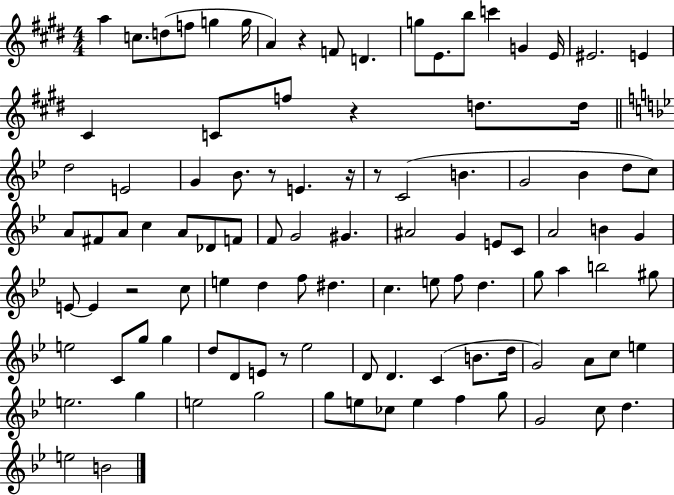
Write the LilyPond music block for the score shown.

{
  \clef treble
  \numericTimeSignature
  \time 4/4
  \key e \major
  a''4 c''8. d''8( f''8 g''4 g''16 | a'4) r4 f'8 d'4. | g''8 e'8. b''8 c'''4 g'4 e'16 | eis'2. e'4 | \break cis'4 c'8 f''8 r4 d''8. d''16 | \bar "||" \break \key g \minor d''2 e'2 | g'4 bes'8. r8 e'4. r16 | r8 c'2( b'4. | g'2 bes'4 d''8 c''8) | \break a'8 fis'8 a'8 c''4 a'8 des'8 f'8 | f'8 g'2 gis'4. | ais'2 g'4 e'8 c'8 | a'2 b'4 g'4 | \break e'8~ e'4 r2 c''8 | e''4 d''4 f''8 dis''4. | c''4. e''8 f''8 d''4. | g''8 a''4 b''2 gis''8 | \break e''2 c'8 g''8 g''4 | d''8 d'8 e'8 r8 ees''2 | d'8 d'4. c'4( b'8. d''16 | g'2) a'8 c''8 e''4 | \break e''2. g''4 | e''2 g''2 | g''8 e''8 ces''8 e''4 f''4 g''8 | g'2 c''8 d''4. | \break e''2 b'2 | \bar "|."
}